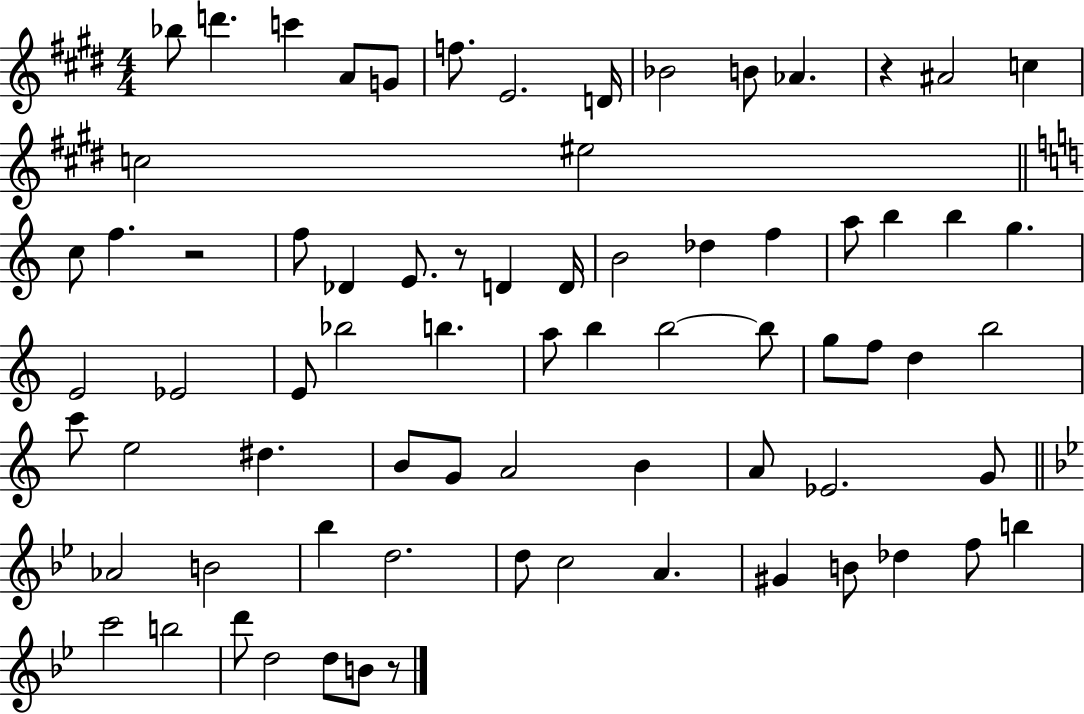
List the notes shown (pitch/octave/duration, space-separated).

Bb5/e D6/q. C6/q A4/e G4/e F5/e. E4/h. D4/s Bb4/h B4/e Ab4/q. R/q A#4/h C5/q C5/h E#5/h C5/e F5/q. R/h F5/e Db4/q E4/e. R/e D4/q D4/s B4/h Db5/q F5/q A5/e B5/q B5/q G5/q. E4/h Eb4/h E4/e Bb5/h B5/q. A5/e B5/q B5/h B5/e G5/e F5/e D5/q B5/h C6/e E5/h D#5/q. B4/e G4/e A4/h B4/q A4/e Eb4/h. G4/e Ab4/h B4/h Bb5/q D5/h. D5/e C5/h A4/q. G#4/q B4/e Db5/q F5/e B5/q C6/h B5/h D6/e D5/h D5/e B4/e R/e